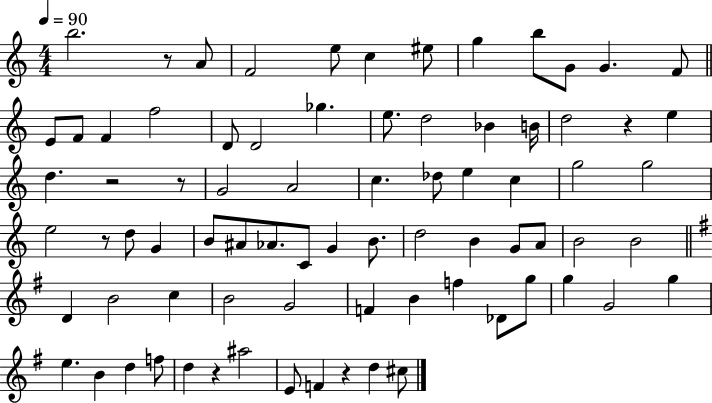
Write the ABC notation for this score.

X:1
T:
M:4/4
L:1/8
Q:1/4=90
K:C
b6 z A | F4 e c2 ^e | g2 b G G3 F ||
K:Am
E F F2 f4 | D D4 _g3 | e3/2 d4 _B2 =B/2 | d4 z2 e2 |
d3 z4 z | G4 A4 | c3 _d e2 c2 | g4 g4 |
e4 z d G2 | B ^A _A3/2 C G2 B3/2 | d4 B2 G A | B4 B4 ||
K:Em
D2 B4 c2 | B4 G4 | =F2 B2 =f2 _D g | g2 G4 g2 |
e3 B2 d2 =f | d2 z2 ^a4 | E =F2 z2 d2 ^c |]